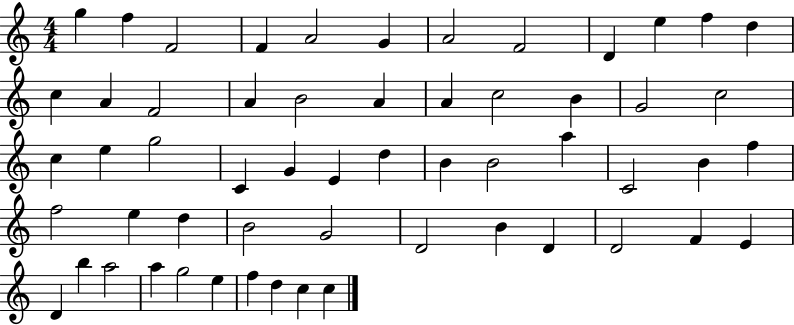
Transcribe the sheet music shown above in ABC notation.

X:1
T:
M:4/4
L:1/8
K:C
g2 f2 F4 | F2 A4 G2 | A4 F4 | D2 e2 f2 d2 |
c2 A2 F4 | A2 B4 A2 | A2 c4 B2 | G4 c4 |
c2 e2 g4 | C2 G2 E2 d2 | B2 B4 a2 | C4 B2 f2 |
f4 e2 d2 | B4 G4 | D4 B2 D2 | D4 F2 E2 |
D2 b2 a4 | a2 g4 e2 | f2 d2 c2 c2 |]